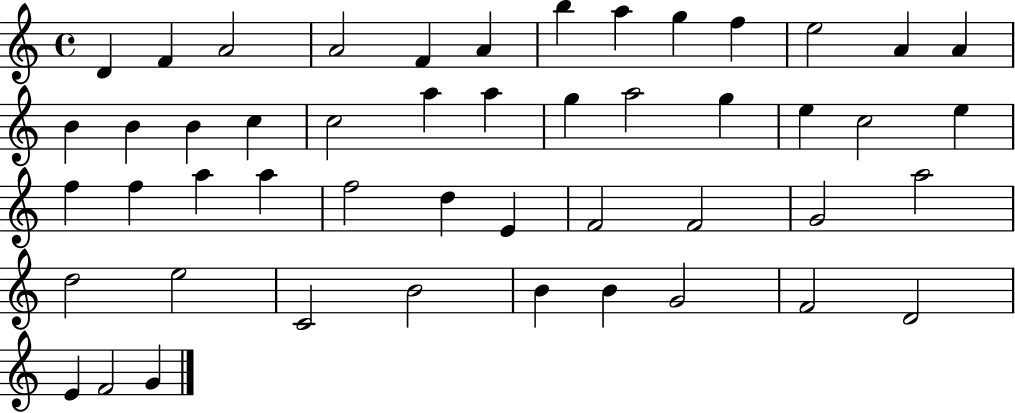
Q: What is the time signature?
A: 4/4